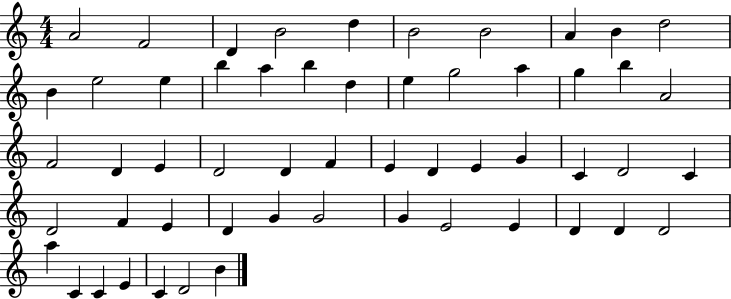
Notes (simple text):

A4/h F4/h D4/q B4/h D5/q B4/h B4/h A4/q B4/q D5/h B4/q E5/h E5/q B5/q A5/q B5/q D5/q E5/q G5/h A5/q G5/q B5/q A4/h F4/h D4/q E4/q D4/h D4/q F4/q E4/q D4/q E4/q G4/q C4/q D4/h C4/q D4/h F4/q E4/q D4/q G4/q G4/h G4/q E4/h E4/q D4/q D4/q D4/h A5/q C4/q C4/q E4/q C4/q D4/h B4/q